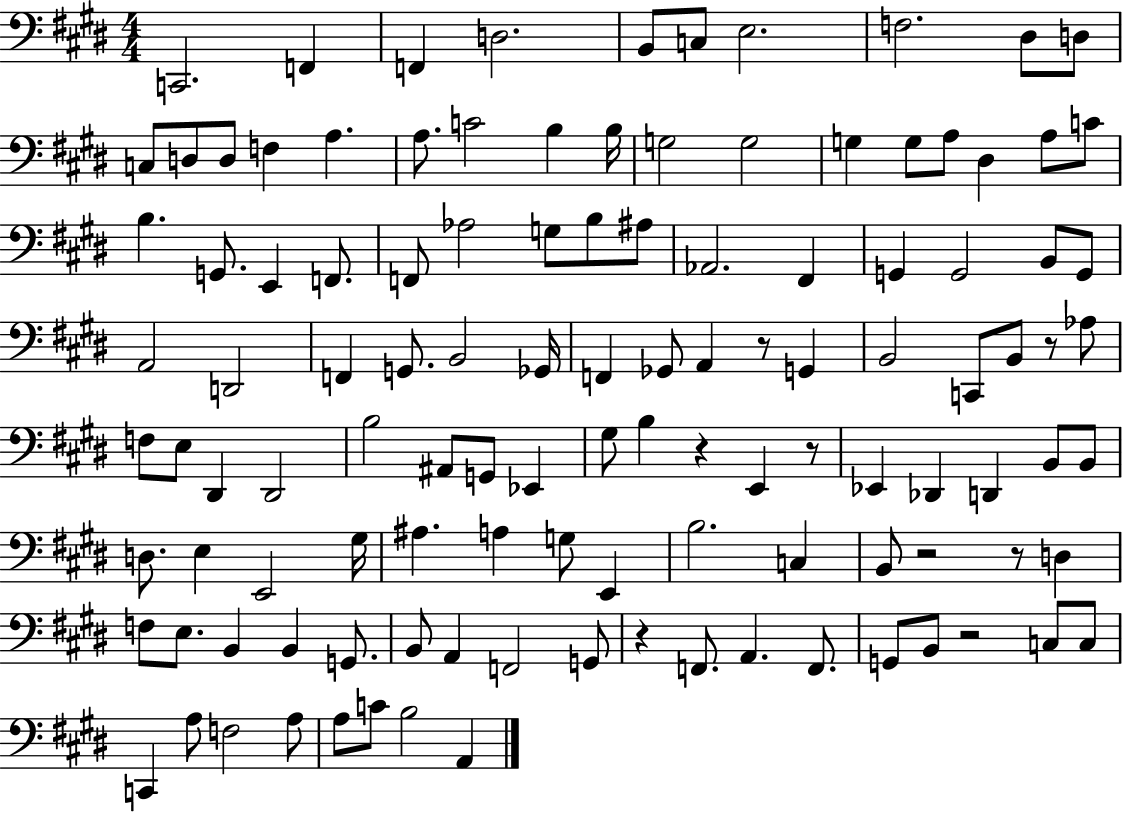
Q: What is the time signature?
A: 4/4